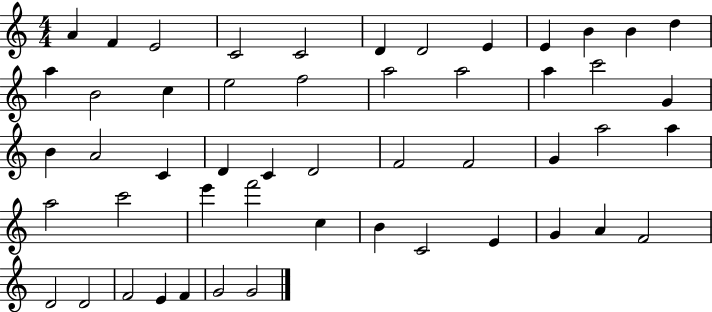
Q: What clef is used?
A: treble